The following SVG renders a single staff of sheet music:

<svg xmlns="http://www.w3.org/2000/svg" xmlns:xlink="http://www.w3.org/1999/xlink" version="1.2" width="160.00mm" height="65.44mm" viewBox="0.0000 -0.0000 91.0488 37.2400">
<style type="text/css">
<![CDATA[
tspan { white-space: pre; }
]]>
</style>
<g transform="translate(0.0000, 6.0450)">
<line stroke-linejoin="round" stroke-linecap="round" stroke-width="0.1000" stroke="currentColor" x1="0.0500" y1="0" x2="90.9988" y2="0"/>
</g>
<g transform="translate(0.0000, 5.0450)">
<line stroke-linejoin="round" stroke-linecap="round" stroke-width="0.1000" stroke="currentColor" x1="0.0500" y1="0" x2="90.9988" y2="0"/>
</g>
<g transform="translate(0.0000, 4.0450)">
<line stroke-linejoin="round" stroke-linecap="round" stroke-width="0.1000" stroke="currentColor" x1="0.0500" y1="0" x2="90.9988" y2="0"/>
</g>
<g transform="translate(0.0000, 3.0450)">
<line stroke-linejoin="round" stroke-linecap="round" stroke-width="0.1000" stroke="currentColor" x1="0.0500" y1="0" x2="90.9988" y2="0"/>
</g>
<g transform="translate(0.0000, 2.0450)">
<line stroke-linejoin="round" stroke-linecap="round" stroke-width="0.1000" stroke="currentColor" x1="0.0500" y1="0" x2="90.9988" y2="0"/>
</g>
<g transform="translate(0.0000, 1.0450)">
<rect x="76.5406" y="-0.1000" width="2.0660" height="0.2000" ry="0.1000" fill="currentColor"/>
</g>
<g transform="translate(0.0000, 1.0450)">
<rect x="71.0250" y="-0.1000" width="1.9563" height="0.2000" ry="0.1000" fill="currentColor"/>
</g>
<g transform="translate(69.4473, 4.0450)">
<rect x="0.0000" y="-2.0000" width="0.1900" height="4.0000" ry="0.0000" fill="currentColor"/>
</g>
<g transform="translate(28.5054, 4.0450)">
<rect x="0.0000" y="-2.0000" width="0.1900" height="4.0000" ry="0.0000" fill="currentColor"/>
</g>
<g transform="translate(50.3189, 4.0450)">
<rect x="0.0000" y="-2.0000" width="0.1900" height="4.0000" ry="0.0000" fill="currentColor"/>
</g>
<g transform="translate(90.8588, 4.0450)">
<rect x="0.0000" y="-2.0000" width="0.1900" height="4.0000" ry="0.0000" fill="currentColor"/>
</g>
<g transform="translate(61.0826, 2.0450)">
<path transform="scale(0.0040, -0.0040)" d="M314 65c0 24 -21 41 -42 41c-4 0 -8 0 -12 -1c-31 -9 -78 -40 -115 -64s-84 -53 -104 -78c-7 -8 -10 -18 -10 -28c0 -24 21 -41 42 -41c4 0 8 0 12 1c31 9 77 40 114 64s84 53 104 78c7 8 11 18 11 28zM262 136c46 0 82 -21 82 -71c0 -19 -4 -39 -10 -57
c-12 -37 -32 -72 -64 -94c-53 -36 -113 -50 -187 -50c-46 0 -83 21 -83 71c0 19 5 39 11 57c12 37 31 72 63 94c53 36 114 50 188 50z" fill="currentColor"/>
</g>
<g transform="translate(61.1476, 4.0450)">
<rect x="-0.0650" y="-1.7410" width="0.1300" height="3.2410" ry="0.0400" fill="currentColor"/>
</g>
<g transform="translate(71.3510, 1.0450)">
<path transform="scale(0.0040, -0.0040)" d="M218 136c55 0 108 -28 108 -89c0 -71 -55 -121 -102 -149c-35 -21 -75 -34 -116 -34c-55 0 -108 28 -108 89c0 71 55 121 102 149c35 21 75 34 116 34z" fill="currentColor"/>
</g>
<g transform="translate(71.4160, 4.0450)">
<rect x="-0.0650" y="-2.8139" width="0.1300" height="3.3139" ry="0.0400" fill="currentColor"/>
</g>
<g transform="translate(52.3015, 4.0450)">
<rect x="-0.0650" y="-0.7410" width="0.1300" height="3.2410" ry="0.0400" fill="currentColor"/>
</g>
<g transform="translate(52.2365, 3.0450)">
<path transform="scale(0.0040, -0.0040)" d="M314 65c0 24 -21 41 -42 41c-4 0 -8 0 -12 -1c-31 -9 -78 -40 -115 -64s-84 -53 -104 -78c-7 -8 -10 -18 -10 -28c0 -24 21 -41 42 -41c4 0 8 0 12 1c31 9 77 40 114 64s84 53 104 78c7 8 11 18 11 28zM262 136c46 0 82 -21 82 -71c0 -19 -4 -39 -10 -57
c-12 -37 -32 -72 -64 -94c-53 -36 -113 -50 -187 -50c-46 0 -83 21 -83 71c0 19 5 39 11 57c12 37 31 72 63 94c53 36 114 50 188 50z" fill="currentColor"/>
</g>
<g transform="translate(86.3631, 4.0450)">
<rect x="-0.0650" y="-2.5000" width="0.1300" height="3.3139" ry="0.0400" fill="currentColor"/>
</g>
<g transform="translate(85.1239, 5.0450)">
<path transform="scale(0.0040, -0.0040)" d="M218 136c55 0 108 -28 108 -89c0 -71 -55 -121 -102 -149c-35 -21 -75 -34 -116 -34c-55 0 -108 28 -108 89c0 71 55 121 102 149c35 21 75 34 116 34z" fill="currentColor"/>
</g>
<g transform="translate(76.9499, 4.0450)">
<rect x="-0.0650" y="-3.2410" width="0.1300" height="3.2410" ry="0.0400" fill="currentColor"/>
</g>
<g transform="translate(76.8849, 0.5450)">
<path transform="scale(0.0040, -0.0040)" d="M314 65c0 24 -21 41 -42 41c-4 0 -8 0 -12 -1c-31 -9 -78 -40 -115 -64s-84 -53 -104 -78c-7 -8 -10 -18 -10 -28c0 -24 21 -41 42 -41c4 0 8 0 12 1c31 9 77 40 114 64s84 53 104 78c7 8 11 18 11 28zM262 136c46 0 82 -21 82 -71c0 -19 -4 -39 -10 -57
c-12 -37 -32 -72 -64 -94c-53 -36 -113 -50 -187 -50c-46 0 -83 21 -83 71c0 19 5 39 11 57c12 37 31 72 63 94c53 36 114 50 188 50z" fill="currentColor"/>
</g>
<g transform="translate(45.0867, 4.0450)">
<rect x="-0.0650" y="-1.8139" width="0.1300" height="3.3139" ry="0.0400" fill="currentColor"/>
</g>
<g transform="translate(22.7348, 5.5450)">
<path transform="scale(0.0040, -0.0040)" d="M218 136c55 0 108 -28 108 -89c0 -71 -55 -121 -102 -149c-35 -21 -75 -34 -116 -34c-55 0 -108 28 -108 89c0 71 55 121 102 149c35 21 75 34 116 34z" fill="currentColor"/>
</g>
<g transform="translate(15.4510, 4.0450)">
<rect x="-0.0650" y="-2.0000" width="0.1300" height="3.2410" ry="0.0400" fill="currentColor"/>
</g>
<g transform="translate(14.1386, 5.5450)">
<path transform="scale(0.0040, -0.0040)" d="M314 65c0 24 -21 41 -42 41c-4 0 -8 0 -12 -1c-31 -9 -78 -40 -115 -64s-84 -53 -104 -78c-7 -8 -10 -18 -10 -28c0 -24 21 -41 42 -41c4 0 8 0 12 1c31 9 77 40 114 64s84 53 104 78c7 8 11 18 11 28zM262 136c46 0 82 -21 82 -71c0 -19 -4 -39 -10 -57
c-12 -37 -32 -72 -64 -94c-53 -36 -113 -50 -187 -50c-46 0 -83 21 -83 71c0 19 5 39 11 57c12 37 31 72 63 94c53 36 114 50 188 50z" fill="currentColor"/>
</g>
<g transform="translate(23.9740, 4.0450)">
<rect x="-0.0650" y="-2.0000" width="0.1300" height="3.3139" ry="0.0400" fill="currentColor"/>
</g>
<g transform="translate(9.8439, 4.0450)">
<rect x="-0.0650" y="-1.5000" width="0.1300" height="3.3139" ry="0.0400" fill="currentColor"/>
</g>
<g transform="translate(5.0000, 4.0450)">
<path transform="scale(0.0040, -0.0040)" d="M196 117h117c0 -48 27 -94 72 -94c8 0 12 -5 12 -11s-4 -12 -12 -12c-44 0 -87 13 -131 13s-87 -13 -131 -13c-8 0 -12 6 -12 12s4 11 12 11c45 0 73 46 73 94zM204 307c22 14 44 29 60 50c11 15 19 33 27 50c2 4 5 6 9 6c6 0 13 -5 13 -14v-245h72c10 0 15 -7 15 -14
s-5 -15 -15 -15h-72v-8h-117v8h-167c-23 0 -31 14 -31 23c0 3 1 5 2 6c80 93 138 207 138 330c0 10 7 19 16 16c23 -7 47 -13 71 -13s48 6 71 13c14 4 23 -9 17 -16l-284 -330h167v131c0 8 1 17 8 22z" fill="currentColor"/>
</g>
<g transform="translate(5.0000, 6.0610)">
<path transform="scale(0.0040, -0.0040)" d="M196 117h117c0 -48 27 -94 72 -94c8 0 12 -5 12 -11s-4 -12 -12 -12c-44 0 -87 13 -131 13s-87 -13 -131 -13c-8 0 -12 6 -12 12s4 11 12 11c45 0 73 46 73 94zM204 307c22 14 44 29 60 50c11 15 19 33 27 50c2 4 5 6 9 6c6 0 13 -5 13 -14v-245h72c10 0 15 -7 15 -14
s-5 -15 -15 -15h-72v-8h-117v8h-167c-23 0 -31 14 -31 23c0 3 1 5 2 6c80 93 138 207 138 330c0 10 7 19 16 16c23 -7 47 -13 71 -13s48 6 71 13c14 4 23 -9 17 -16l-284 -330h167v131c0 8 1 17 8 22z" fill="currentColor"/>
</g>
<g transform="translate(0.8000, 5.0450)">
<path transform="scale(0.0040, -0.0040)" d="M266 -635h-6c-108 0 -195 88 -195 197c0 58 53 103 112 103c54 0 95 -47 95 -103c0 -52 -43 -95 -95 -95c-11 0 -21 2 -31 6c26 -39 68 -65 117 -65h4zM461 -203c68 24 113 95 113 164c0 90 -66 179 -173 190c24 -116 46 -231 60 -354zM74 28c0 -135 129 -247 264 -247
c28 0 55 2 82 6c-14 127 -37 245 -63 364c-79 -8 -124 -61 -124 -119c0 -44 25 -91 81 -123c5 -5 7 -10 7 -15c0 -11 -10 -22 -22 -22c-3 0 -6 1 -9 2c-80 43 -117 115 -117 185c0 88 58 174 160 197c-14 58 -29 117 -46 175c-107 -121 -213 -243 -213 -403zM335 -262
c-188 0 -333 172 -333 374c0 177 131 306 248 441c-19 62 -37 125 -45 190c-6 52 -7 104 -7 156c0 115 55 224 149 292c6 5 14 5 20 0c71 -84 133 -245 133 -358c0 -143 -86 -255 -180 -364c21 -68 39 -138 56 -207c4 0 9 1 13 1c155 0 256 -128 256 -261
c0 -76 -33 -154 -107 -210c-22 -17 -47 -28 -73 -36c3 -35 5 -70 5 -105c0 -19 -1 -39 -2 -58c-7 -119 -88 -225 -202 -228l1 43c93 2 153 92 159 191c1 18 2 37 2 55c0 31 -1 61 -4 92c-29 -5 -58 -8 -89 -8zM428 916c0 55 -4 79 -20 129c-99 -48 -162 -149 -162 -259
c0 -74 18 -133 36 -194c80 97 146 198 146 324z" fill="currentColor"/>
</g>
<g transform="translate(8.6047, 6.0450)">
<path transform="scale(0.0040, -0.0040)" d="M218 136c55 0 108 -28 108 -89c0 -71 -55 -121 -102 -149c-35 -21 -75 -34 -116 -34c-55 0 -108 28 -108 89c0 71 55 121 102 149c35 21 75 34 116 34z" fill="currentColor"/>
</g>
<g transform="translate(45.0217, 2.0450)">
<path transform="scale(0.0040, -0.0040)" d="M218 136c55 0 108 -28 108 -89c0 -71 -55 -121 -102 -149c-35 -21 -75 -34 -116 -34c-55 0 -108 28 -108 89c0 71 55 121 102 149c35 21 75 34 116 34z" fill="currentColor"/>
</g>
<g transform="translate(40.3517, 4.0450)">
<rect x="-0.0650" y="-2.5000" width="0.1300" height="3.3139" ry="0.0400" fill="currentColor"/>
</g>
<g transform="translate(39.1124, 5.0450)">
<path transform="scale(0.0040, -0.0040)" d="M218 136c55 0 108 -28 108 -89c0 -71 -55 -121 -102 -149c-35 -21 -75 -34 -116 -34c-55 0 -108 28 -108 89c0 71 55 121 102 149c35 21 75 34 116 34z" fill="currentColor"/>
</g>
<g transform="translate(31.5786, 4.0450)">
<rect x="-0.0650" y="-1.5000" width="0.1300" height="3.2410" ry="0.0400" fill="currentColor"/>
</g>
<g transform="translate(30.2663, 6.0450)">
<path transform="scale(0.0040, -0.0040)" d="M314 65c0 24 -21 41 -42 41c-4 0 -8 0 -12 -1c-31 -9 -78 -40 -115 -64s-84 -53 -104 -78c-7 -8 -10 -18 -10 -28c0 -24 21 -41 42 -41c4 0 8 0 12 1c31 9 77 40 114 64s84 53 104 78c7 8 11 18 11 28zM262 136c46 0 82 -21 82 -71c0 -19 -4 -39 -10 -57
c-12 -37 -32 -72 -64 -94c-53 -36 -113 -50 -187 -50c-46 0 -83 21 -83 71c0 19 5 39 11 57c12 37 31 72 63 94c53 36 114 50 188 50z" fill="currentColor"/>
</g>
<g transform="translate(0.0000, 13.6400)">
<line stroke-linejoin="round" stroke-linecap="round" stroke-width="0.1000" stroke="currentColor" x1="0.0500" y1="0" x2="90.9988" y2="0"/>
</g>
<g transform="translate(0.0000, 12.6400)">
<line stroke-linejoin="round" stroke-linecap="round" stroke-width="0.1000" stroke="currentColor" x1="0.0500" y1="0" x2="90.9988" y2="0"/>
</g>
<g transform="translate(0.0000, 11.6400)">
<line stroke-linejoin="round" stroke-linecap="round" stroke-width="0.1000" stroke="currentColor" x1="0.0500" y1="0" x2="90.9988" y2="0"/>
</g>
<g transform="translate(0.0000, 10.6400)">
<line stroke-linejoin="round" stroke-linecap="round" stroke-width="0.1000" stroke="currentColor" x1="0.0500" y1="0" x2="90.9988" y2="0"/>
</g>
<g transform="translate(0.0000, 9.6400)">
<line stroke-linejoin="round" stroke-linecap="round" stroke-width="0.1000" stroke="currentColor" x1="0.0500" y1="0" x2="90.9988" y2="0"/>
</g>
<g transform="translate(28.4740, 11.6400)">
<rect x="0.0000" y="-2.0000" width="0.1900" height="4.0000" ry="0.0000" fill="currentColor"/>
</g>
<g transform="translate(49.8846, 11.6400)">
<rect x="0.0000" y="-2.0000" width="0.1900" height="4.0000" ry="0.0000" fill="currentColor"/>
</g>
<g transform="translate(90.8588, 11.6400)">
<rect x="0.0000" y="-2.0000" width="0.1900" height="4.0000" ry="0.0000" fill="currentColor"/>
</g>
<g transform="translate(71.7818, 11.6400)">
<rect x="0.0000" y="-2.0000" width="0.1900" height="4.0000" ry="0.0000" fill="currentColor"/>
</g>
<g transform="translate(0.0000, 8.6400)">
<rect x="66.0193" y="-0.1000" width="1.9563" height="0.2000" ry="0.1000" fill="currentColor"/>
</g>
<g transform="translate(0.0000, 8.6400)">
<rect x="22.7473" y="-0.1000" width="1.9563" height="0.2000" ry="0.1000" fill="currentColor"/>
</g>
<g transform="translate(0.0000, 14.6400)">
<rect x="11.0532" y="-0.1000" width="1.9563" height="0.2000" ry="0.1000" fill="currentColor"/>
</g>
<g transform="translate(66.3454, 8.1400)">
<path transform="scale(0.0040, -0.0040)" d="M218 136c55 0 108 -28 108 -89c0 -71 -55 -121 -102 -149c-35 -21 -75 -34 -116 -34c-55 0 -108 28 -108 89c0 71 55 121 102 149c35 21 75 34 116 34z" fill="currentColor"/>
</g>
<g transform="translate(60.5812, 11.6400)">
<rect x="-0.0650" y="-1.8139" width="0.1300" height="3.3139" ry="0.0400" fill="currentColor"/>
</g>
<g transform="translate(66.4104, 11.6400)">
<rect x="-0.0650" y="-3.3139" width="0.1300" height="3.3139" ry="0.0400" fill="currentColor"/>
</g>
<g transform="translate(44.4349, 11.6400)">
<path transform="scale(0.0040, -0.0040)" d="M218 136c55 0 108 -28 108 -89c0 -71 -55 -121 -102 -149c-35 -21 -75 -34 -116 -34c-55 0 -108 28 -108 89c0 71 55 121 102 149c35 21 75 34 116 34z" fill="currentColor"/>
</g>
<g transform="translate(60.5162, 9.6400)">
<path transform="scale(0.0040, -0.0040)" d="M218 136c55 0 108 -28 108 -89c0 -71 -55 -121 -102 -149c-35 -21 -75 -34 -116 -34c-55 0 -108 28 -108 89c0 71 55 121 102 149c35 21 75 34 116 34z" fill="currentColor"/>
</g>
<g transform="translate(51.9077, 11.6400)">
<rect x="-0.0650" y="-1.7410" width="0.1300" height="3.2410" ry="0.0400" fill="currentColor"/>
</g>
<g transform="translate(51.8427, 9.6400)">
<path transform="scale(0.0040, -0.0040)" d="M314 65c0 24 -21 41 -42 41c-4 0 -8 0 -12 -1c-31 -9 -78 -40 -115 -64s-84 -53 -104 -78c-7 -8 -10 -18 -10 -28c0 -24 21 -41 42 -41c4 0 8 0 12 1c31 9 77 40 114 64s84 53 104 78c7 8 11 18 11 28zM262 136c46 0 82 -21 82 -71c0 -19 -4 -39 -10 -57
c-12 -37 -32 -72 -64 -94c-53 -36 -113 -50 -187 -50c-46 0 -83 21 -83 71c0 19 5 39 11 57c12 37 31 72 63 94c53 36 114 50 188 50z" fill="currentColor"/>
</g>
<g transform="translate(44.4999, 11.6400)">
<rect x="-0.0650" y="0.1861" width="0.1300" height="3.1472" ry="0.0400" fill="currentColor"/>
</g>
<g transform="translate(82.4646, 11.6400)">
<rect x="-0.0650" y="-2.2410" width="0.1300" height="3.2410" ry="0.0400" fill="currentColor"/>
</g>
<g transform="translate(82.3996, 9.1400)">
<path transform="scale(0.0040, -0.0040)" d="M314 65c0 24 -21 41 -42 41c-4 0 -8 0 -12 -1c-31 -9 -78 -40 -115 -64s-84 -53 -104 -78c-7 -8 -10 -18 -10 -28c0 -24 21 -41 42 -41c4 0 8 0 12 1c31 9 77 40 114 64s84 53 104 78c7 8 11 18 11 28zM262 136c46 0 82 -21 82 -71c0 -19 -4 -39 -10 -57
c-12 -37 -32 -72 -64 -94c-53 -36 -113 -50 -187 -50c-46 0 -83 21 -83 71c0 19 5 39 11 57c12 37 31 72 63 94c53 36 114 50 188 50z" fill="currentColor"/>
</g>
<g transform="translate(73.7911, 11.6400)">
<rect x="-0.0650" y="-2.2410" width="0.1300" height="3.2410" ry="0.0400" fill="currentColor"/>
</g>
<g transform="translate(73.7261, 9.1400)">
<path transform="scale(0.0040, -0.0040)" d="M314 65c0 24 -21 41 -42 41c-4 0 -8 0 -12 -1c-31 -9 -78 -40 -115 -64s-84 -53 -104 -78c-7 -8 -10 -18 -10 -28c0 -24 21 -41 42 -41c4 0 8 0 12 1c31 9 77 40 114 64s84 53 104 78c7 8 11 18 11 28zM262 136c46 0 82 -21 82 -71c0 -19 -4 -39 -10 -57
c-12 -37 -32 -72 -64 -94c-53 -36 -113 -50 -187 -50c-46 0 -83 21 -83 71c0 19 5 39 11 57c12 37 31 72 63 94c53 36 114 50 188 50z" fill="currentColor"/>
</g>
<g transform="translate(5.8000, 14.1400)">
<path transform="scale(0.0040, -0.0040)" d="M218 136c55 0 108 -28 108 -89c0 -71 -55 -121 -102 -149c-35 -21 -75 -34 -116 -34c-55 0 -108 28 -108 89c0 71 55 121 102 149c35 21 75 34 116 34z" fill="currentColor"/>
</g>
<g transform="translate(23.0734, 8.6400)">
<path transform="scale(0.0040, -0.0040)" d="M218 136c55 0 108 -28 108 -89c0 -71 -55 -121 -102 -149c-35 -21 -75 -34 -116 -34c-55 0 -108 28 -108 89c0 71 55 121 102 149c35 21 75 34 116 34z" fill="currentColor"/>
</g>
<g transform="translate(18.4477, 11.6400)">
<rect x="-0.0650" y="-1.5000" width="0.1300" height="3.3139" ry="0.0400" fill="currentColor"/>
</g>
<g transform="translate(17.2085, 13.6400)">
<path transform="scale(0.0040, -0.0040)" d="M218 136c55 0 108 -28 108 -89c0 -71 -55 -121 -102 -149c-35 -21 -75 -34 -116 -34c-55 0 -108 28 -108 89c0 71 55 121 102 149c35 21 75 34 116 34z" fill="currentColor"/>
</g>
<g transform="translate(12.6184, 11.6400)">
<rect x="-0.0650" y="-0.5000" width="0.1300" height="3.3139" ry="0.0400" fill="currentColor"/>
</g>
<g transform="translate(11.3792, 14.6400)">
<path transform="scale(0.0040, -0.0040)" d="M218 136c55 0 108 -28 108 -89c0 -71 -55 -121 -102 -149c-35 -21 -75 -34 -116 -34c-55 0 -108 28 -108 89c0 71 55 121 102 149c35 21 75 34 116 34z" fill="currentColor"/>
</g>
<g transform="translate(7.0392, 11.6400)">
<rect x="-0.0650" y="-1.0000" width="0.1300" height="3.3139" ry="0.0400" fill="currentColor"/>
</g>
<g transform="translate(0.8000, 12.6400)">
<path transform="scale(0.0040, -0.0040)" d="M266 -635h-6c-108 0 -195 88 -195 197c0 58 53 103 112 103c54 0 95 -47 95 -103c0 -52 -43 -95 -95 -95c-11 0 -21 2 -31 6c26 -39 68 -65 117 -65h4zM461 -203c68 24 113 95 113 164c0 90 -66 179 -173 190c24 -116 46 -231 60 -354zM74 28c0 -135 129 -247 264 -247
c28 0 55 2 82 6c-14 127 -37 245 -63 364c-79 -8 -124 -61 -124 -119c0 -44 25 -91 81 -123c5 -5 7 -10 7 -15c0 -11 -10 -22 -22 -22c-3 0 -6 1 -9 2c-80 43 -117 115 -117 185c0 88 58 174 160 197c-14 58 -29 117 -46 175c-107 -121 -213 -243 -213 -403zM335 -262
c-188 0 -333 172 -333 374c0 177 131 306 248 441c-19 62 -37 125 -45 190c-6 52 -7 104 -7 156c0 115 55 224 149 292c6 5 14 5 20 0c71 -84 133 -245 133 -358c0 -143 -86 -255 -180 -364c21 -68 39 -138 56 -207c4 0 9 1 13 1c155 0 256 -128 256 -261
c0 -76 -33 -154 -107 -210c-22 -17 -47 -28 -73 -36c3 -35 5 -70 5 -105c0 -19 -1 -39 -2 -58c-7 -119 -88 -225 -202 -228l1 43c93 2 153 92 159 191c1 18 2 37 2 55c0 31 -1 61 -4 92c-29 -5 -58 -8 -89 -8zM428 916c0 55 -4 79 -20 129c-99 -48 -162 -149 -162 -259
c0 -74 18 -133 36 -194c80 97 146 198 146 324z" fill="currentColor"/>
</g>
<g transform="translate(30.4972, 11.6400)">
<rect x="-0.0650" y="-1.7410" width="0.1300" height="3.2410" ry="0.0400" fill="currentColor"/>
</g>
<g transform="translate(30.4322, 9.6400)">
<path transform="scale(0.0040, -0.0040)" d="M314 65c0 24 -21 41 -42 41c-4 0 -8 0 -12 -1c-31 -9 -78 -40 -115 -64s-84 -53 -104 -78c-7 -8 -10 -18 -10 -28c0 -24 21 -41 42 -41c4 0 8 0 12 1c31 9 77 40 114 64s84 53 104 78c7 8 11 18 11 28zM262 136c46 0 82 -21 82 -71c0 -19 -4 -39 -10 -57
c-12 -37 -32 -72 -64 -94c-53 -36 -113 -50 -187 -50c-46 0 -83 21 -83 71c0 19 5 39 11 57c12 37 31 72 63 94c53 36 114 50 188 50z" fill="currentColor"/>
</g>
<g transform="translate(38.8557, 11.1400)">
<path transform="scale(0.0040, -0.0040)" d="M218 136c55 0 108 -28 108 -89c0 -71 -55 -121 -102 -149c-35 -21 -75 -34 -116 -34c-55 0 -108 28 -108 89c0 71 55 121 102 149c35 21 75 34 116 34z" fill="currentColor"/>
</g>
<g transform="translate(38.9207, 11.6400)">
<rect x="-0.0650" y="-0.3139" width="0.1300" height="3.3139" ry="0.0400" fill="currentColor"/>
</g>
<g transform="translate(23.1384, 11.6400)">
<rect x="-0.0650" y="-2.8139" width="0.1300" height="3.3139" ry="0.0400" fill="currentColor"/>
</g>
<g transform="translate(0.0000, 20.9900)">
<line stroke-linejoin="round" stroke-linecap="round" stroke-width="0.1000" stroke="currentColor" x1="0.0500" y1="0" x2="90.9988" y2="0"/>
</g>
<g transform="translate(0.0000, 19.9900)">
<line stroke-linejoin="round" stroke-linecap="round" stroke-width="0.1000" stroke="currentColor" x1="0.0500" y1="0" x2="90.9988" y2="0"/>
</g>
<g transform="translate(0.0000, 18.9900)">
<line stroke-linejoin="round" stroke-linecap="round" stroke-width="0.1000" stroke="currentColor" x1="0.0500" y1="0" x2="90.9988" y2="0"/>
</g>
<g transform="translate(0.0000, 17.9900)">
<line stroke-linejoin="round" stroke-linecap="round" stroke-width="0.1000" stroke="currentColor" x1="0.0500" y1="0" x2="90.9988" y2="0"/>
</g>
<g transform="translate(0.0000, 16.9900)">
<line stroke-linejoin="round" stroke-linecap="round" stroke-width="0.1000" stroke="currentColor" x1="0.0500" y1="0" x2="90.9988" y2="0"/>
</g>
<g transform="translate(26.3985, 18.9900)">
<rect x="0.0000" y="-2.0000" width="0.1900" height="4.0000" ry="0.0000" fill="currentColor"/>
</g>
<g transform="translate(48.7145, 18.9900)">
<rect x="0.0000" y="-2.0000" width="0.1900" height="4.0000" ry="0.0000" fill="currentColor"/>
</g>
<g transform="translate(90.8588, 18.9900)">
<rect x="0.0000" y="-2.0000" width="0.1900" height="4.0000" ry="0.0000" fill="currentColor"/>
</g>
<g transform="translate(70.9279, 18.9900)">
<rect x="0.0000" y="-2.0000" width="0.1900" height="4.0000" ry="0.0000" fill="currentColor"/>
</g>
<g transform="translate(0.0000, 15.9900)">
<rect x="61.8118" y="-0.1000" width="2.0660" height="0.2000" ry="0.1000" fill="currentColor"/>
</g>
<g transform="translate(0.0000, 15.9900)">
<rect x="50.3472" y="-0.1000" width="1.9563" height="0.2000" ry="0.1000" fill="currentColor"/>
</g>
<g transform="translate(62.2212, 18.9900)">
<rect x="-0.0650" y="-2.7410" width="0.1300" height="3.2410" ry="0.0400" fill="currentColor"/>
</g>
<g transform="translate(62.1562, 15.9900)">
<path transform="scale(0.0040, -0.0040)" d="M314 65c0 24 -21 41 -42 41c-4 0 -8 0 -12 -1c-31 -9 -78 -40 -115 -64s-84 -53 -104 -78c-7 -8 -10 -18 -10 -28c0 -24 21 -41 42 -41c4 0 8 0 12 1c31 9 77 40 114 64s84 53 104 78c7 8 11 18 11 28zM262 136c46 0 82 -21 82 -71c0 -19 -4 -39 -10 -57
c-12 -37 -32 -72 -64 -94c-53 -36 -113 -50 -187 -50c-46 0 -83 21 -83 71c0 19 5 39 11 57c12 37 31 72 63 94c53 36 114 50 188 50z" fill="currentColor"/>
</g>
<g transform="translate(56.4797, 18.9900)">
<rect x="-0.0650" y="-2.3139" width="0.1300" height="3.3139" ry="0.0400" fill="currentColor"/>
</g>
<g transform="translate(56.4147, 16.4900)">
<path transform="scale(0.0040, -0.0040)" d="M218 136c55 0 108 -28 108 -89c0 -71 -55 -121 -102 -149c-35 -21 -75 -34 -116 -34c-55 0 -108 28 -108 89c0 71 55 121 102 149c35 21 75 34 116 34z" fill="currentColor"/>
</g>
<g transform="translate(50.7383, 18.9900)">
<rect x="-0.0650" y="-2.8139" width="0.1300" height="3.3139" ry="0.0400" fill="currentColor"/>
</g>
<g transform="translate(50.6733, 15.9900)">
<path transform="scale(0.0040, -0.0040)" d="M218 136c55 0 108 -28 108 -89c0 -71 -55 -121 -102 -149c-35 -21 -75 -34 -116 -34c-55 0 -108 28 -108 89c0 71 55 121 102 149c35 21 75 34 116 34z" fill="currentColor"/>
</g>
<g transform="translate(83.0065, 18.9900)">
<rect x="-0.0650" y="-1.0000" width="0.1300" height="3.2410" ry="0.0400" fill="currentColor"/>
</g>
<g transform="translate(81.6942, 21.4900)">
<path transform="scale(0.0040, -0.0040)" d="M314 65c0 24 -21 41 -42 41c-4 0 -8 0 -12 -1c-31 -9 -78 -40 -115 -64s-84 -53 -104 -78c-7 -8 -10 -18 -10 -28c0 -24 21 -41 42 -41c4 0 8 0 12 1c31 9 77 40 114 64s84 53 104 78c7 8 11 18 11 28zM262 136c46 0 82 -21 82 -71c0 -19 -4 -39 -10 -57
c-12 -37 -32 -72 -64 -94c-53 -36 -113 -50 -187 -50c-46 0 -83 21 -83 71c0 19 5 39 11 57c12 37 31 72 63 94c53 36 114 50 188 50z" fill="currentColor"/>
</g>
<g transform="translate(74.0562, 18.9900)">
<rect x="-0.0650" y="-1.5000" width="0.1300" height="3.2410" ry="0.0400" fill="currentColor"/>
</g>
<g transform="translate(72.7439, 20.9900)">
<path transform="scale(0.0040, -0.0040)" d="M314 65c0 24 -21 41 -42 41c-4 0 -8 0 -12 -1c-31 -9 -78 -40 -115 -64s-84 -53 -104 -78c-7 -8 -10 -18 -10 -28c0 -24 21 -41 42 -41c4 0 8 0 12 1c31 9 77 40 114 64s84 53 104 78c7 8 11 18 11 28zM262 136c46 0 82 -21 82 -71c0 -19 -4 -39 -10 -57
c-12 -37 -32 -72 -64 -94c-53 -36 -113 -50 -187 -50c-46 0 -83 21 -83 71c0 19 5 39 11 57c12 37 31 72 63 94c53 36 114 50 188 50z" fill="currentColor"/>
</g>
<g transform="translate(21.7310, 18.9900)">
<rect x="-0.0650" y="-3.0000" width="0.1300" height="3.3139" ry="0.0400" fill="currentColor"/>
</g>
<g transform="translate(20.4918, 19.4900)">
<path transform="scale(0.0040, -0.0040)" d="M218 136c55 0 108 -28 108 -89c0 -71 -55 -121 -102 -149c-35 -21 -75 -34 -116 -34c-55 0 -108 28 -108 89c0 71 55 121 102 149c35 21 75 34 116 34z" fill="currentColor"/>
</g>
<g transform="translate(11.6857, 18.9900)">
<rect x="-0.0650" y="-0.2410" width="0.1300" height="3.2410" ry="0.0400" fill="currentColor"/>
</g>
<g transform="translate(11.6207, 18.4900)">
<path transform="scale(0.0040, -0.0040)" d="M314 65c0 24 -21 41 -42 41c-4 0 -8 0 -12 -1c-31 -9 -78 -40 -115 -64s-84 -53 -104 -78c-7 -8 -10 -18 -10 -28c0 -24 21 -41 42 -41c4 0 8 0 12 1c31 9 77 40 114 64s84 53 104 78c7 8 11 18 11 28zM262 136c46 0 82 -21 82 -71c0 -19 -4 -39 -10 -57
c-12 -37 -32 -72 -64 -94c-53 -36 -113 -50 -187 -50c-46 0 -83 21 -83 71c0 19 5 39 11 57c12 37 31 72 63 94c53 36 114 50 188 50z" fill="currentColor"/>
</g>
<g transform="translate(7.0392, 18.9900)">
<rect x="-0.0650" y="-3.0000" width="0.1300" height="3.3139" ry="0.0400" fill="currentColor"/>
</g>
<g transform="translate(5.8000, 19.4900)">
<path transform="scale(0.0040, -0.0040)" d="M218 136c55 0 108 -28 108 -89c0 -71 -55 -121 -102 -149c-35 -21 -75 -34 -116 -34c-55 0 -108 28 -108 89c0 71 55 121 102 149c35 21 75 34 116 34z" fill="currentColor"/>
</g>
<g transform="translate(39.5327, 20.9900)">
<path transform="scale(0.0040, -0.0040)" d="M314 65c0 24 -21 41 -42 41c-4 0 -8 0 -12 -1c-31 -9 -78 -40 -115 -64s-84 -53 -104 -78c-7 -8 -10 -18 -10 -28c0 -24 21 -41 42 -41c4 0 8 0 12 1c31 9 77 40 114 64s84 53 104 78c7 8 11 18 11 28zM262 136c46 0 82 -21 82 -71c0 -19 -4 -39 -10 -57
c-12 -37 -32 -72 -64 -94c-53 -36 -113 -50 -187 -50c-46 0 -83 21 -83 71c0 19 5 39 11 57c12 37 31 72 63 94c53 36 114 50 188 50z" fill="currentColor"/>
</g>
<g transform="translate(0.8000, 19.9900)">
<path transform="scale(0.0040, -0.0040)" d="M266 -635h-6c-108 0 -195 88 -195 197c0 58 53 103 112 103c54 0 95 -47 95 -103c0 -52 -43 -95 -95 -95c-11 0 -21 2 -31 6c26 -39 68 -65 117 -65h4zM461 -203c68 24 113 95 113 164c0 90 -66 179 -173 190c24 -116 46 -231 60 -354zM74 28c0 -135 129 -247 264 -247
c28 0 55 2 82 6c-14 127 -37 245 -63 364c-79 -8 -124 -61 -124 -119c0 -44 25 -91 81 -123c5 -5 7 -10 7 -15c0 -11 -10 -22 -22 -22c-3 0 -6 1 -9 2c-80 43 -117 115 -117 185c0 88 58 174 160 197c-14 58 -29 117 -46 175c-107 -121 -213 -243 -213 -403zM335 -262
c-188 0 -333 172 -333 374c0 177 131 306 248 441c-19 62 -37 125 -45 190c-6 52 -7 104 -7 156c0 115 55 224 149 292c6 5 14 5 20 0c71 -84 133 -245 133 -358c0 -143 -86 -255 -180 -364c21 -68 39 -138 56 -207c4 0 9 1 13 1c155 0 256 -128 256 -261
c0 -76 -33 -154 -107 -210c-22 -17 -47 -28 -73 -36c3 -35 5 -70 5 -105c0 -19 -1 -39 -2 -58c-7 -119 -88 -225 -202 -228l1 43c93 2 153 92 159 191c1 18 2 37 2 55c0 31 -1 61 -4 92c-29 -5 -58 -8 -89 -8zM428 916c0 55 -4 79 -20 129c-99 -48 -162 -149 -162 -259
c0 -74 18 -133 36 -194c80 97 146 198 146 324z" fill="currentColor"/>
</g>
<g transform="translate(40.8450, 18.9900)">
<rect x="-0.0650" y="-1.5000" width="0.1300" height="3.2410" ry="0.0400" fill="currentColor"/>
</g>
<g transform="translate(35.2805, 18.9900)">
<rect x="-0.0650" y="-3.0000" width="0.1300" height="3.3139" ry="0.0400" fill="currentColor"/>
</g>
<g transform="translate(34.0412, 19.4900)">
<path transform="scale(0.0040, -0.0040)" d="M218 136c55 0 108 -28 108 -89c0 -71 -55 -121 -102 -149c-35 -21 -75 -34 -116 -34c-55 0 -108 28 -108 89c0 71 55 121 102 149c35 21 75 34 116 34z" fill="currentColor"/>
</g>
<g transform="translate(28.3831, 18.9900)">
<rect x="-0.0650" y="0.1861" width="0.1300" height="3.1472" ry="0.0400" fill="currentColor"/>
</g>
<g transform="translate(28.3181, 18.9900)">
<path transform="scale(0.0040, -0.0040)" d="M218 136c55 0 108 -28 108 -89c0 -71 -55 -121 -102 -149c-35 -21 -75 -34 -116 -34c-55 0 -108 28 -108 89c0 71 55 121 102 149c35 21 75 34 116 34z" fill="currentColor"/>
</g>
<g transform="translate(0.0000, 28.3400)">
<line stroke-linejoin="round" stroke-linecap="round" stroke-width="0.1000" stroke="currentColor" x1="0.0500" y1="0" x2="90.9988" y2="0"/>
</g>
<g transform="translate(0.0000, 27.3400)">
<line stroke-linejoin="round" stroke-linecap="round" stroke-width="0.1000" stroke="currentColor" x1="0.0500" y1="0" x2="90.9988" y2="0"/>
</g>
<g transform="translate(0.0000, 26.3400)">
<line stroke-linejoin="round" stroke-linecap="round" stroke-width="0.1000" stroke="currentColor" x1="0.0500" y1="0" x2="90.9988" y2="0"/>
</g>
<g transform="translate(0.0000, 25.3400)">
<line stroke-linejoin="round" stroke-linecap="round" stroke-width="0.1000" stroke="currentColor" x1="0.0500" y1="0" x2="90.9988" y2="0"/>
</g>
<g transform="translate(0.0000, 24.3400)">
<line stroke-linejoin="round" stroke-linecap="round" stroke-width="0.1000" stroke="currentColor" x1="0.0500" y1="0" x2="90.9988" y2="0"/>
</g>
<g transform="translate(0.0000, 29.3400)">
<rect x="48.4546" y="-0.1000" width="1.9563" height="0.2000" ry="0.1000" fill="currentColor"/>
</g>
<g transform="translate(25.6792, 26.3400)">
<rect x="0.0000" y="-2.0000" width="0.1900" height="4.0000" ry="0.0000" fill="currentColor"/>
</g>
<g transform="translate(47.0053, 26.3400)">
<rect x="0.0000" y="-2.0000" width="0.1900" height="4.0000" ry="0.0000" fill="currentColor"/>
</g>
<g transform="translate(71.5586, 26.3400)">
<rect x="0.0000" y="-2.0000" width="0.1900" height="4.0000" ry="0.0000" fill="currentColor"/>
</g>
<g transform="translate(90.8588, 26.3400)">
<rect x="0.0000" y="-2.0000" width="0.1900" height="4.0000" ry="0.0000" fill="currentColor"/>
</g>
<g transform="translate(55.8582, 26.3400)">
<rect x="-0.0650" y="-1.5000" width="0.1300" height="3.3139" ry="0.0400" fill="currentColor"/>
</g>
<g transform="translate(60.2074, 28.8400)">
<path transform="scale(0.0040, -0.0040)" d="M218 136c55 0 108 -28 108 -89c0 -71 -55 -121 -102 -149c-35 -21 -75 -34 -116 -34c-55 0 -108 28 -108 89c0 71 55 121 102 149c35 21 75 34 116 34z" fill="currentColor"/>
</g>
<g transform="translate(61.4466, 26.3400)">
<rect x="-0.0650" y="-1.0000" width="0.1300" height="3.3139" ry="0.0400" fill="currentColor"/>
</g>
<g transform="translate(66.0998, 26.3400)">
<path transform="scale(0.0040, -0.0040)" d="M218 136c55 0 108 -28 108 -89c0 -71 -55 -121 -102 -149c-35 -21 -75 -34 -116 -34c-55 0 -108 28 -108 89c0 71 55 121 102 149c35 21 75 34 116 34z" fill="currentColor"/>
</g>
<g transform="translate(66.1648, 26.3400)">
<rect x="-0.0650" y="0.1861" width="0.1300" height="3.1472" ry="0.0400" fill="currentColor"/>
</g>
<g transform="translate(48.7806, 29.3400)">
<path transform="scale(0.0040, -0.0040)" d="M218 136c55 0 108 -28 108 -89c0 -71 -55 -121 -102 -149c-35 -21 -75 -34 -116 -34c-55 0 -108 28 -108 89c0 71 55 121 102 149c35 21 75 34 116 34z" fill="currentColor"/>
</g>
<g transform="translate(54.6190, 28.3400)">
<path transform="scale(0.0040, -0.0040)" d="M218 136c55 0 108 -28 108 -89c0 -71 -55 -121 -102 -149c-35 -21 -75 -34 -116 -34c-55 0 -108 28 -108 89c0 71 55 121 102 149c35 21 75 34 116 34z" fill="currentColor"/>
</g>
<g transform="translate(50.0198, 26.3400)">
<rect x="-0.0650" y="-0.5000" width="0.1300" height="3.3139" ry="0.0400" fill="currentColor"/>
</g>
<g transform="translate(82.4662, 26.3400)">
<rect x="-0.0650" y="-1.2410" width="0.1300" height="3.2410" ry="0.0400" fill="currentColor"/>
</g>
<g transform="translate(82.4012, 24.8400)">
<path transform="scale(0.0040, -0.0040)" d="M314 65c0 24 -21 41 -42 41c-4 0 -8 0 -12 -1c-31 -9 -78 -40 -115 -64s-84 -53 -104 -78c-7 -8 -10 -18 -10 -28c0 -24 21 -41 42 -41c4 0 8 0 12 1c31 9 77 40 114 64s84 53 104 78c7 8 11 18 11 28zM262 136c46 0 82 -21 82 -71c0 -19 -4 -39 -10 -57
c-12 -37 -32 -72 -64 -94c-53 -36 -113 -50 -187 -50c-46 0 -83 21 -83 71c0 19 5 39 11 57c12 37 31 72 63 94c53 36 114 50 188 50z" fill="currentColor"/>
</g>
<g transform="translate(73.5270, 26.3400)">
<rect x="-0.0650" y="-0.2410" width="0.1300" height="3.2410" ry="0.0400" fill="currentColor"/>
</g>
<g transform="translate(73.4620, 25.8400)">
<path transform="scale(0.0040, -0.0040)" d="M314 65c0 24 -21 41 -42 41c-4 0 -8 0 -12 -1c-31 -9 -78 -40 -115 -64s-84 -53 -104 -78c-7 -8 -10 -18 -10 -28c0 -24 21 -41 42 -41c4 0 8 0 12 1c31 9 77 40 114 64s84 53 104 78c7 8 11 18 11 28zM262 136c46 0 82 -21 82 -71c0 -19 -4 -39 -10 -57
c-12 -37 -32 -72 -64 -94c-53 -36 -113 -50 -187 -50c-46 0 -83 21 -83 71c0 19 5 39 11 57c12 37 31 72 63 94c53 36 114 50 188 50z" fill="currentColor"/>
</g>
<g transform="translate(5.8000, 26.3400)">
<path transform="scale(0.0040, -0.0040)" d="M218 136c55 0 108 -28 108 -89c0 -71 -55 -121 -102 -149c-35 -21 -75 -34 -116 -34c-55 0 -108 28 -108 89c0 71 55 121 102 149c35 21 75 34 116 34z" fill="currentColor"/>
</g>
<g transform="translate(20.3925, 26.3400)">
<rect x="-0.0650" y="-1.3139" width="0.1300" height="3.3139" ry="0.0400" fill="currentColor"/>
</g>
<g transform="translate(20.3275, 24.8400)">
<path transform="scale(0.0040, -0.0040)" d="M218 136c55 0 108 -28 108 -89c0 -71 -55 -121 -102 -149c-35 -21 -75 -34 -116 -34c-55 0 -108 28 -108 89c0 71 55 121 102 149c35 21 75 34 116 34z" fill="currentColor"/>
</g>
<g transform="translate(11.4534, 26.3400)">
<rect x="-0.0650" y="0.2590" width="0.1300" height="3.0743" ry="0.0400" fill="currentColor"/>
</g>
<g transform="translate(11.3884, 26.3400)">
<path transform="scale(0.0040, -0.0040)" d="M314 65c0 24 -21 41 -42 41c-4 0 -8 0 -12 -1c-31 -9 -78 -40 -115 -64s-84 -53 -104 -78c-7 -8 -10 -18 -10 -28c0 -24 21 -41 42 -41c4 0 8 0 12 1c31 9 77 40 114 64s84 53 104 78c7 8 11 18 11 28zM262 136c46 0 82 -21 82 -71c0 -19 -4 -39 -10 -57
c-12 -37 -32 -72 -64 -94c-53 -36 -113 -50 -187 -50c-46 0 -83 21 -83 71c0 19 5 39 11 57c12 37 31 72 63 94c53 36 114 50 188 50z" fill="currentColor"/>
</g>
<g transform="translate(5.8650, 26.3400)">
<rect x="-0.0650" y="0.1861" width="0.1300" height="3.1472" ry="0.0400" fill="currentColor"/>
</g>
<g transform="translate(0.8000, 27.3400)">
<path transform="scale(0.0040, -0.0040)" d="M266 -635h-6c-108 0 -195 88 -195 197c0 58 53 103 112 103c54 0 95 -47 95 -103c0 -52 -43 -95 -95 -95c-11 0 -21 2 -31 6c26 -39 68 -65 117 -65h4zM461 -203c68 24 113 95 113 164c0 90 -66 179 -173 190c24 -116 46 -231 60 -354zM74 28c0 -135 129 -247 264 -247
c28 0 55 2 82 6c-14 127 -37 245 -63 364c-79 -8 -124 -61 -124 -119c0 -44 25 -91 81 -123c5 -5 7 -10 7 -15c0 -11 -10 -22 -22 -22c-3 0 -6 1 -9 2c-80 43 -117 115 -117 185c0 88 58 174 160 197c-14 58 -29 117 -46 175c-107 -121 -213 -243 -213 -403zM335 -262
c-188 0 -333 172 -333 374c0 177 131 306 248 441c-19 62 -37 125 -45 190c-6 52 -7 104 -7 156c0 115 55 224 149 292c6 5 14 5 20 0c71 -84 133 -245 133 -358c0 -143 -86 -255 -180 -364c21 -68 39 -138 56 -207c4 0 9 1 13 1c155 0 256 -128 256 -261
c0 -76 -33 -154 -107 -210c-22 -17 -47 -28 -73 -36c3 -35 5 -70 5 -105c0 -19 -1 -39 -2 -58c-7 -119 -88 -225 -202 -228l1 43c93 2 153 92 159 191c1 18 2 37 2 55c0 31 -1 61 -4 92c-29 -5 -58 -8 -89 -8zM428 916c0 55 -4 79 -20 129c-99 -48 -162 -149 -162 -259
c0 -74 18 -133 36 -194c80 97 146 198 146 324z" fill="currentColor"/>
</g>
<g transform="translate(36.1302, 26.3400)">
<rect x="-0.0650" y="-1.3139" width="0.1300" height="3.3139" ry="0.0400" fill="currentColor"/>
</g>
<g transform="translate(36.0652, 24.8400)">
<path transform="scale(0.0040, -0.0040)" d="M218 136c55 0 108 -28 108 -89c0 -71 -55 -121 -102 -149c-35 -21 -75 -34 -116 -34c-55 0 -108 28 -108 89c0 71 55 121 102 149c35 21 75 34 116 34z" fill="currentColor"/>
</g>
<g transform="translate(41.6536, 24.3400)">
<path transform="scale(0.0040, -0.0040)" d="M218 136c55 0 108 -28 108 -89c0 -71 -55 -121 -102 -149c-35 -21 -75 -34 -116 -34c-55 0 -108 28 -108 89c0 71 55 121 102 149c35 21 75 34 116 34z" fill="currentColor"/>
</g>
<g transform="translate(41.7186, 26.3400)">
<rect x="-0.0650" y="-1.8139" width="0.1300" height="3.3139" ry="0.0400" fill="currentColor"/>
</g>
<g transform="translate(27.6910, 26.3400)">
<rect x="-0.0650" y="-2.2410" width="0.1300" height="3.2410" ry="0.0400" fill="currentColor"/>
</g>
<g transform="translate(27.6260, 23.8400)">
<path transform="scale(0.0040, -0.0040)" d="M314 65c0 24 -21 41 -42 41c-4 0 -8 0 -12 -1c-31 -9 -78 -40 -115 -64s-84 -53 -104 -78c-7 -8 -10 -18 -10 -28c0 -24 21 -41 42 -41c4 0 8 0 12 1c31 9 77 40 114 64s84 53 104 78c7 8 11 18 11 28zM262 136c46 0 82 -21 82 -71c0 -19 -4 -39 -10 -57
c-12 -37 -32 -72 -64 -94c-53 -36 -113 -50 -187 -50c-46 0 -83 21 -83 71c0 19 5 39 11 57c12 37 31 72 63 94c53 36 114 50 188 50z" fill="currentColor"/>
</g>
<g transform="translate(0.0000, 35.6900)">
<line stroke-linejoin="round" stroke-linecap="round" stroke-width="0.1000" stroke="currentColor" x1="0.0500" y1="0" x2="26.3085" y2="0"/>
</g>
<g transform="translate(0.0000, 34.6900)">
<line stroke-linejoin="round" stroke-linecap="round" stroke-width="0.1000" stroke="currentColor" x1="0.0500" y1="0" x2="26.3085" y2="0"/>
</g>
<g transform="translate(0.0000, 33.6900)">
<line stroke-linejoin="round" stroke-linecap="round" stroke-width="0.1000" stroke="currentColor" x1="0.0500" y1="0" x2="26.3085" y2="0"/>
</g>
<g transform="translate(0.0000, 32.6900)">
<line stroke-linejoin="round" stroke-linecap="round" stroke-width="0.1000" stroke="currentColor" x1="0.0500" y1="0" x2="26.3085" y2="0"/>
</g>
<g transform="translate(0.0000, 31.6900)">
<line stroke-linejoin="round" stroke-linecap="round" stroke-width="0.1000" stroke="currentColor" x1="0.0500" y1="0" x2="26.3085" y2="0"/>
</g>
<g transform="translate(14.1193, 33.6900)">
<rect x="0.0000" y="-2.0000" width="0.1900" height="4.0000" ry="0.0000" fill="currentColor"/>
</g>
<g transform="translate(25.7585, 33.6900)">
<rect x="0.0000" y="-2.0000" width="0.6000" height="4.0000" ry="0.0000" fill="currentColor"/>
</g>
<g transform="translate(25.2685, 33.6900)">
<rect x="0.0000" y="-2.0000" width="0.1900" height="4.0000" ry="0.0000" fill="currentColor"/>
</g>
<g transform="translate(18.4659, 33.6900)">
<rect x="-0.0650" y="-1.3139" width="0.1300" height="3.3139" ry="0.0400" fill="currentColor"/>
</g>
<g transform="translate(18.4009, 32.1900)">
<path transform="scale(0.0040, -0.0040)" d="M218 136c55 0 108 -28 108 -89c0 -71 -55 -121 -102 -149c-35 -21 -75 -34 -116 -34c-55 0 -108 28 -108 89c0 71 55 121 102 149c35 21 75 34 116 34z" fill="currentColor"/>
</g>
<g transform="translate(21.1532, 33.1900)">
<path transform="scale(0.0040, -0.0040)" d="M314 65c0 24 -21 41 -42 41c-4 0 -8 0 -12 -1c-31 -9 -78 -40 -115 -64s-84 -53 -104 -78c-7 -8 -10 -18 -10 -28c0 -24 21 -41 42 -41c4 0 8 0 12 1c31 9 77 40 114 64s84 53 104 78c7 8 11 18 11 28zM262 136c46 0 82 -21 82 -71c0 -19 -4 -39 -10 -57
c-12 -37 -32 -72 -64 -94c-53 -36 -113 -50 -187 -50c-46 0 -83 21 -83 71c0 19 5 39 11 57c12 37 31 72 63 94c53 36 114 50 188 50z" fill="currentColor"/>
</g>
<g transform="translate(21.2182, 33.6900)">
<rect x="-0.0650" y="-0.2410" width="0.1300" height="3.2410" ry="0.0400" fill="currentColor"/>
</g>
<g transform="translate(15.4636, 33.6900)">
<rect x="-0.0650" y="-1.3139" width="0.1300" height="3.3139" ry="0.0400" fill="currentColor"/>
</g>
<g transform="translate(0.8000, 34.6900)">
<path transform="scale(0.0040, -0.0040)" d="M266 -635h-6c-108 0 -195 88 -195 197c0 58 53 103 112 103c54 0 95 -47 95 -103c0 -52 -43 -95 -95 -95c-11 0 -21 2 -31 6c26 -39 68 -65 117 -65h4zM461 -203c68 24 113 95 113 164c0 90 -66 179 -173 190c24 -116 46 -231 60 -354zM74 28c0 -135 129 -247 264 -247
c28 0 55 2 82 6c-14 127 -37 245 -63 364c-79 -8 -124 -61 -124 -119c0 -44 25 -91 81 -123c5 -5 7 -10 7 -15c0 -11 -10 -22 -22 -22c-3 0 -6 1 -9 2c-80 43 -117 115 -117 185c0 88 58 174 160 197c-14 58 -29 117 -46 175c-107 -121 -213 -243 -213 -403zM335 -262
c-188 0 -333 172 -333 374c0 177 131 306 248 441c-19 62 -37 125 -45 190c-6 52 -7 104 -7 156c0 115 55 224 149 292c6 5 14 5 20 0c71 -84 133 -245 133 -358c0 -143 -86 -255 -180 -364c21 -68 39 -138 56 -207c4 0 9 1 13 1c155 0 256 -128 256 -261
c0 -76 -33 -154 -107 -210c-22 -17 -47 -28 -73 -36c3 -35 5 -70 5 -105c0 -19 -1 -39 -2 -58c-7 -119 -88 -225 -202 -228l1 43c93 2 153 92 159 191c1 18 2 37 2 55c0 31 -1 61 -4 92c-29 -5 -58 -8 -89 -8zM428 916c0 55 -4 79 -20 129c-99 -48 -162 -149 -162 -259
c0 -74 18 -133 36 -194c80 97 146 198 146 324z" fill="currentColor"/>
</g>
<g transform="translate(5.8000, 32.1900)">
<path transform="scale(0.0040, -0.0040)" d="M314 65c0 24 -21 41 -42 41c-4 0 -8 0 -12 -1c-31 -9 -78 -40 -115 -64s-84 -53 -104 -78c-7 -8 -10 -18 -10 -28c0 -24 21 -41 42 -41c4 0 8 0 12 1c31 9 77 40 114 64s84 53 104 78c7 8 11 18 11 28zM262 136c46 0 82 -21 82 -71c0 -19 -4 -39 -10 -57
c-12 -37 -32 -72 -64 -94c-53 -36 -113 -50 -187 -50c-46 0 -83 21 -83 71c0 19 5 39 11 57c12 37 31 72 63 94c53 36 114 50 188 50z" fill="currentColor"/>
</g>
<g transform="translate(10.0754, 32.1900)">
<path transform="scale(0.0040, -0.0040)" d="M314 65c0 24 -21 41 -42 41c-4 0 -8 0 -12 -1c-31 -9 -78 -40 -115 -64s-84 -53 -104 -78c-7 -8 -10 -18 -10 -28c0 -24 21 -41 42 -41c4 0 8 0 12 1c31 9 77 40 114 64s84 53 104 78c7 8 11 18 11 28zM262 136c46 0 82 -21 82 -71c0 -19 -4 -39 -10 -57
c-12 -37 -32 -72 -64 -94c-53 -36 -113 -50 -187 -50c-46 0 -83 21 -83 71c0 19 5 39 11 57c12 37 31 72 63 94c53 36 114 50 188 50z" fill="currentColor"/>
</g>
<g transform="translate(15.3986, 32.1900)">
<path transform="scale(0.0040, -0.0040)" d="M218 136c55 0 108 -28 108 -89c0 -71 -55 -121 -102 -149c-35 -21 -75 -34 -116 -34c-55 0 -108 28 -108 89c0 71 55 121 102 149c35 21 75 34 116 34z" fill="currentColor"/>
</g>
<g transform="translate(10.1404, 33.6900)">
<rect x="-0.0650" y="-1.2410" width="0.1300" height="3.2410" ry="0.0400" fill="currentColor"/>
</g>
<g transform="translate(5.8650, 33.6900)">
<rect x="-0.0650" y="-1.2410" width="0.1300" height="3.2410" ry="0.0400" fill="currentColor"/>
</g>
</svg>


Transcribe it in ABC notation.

X:1
T:
M:4/4
L:1/8
K:C
E2 F4 F2 | E4 G2 f2 | d4 f4 | a2 b4 G2 |
D2 C2 E2 a2 | f4 c2 B2 | f4 f2 b2 | g4 g4 |
A2 c4 A2 | B2 A2 E4 | a2 g2 a4 | E4 D4 |
B2 B4 e2 | g4 e2 f2 | C2 E2 D2 B2 | c4 e4 |
e4 e4 | e2 e2 c4 |]